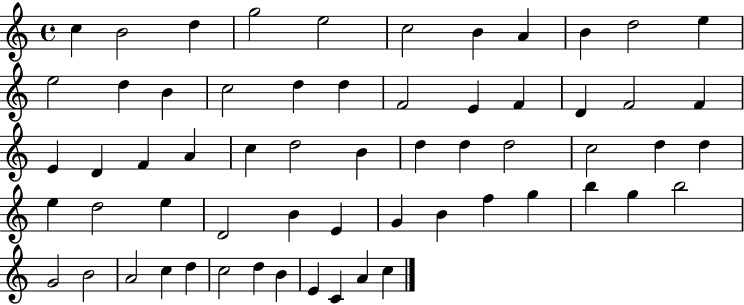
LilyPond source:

{
  \clef treble
  \time 4/4
  \defaultTimeSignature
  \key c \major
  c''4 b'2 d''4 | g''2 e''2 | c''2 b'4 a'4 | b'4 d''2 e''4 | \break e''2 d''4 b'4 | c''2 d''4 d''4 | f'2 e'4 f'4 | d'4 f'2 f'4 | \break e'4 d'4 f'4 a'4 | c''4 d''2 b'4 | d''4 d''4 d''2 | c''2 d''4 d''4 | \break e''4 d''2 e''4 | d'2 b'4 e'4 | g'4 b'4 f''4 g''4 | b''4 g''4 b''2 | \break g'2 b'2 | a'2 c''4 d''4 | c''2 d''4 b'4 | e'4 c'4 a'4 c''4 | \break \bar "|."
}